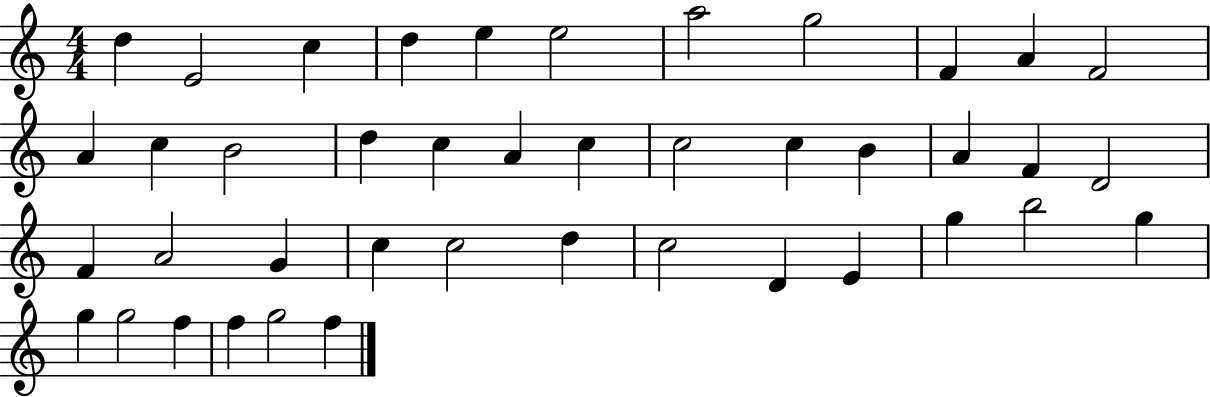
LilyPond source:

{
  \clef treble
  \numericTimeSignature
  \time 4/4
  \key c \major
  d''4 e'2 c''4 | d''4 e''4 e''2 | a''2 g''2 | f'4 a'4 f'2 | \break a'4 c''4 b'2 | d''4 c''4 a'4 c''4 | c''2 c''4 b'4 | a'4 f'4 d'2 | \break f'4 a'2 g'4 | c''4 c''2 d''4 | c''2 d'4 e'4 | g''4 b''2 g''4 | \break g''4 g''2 f''4 | f''4 g''2 f''4 | \bar "|."
}